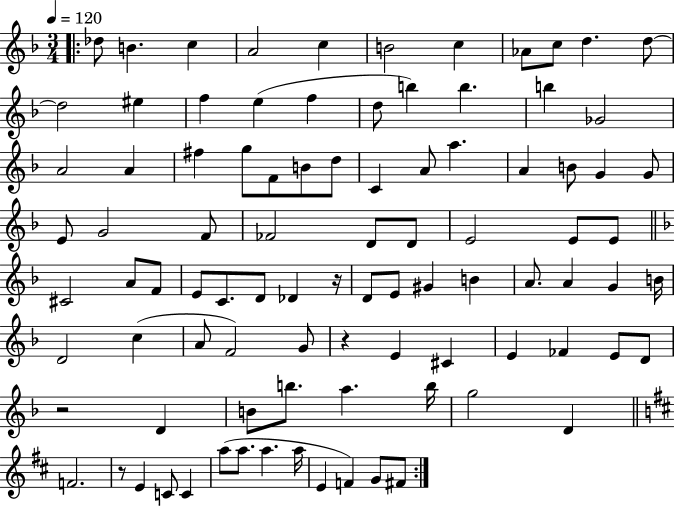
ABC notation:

X:1
T:
M:3/4
L:1/8
Q:1/4=120
K:F
|: _d =B3 c2 | A4 c2 | =B4 c2 | _A c d3 d- |
d4 ^e2 | f2 (e2 f2 | d =b2) =b3 | =b2 _G4 |
A4 A2 | ^f2 g =F =B d | C2 A a3 | A2 =B G2 G |
E G4 F | _F4 D D | E4 E E ||
K:F
^C4 A F | E C3/2 D _D2 z/2 | D E ^G2 =B2 | A3/2 A2 G2 =B/2 |
D4 (c2 | A F4) G | z2 E2 ^C2 | E2 _F2 E D |
z4 D2 | =B =b3/2 a3 =b/2 | g4 D2 ||
K:Bm
=F6 | z E2 =C =C2 | (a a3/2 a3 a/2 | E2 =F2) G ^F :|